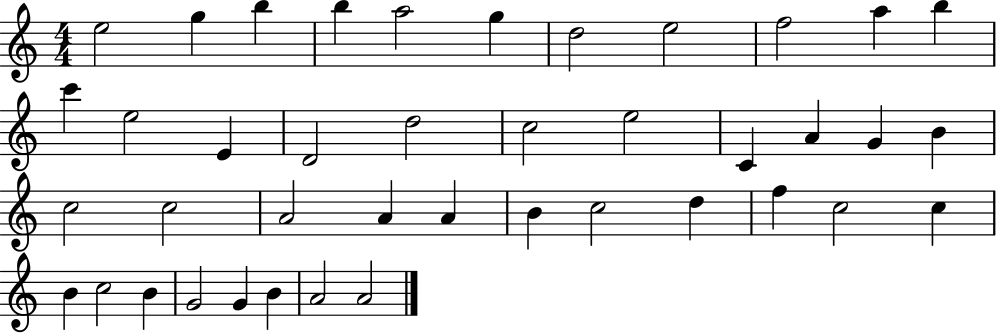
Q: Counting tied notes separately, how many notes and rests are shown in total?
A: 41